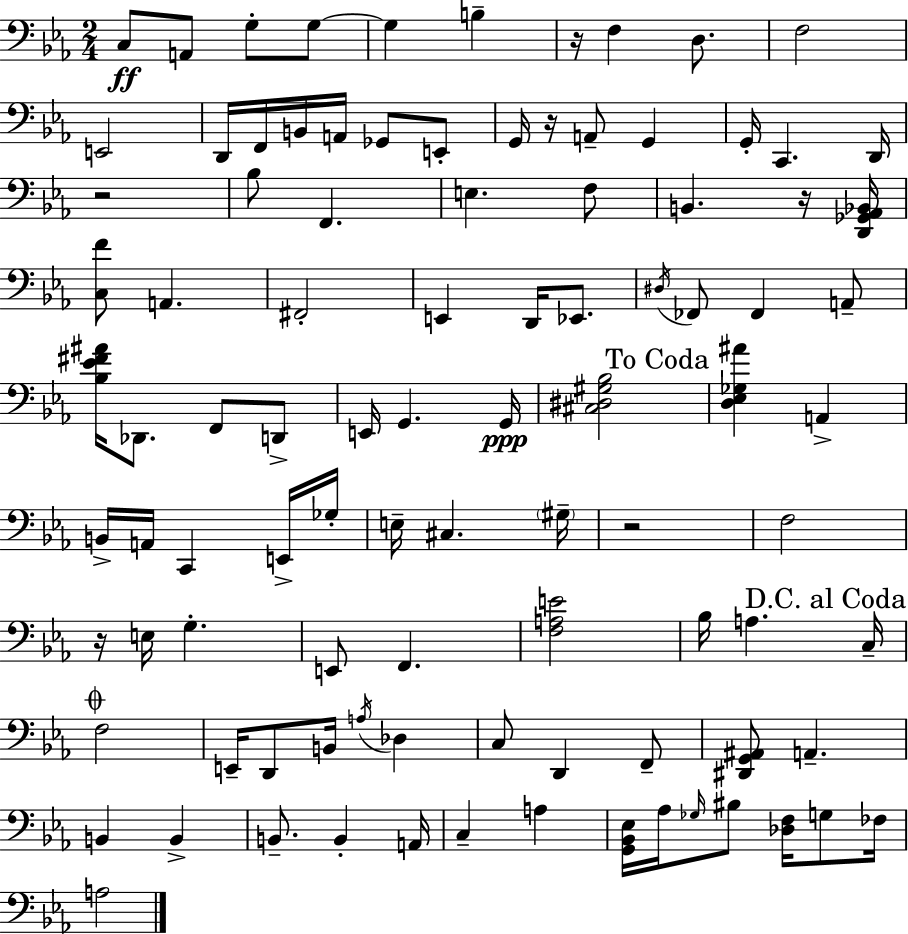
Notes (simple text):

C3/e A2/e G3/e G3/e G3/q B3/q R/s F3/q D3/e. F3/h E2/h D2/s F2/s B2/s A2/s Gb2/e E2/e G2/s R/s A2/e G2/q G2/s C2/q. D2/s R/h Bb3/e F2/q. E3/q. F3/e B2/q. R/s [D2,Gb2,Ab2,Bb2]/s [C3,F4]/e A2/q. F#2/h E2/q D2/s Eb2/e. {D#3/s} Fb2/e Fb2/q A2/e [Bb3,Eb4,F#4,A#4]/s Db2/e. F2/e D2/e E2/s G2/q. G2/s [C#3,D#3,G#3,Bb3]/h [D3,Eb3,Gb3,A#4]/q A2/q B2/s A2/s C2/q E2/s Gb3/s E3/s C#3/q. G#3/s R/h F3/h R/s E3/s G3/q. E2/e F2/q. [F3,A3,E4]/h Bb3/s A3/q. C3/s F3/h E2/s D2/e B2/s {A3/s} Db3/q C3/e D2/q F2/e [D#2,G2,A#2]/e A2/q. B2/q B2/q B2/e. B2/q A2/s C3/q A3/q [G2,Bb2,Eb3]/s Ab3/s {Gb3/s} B#3/e [Db3,F3]/s G3/e Fb3/s A3/h